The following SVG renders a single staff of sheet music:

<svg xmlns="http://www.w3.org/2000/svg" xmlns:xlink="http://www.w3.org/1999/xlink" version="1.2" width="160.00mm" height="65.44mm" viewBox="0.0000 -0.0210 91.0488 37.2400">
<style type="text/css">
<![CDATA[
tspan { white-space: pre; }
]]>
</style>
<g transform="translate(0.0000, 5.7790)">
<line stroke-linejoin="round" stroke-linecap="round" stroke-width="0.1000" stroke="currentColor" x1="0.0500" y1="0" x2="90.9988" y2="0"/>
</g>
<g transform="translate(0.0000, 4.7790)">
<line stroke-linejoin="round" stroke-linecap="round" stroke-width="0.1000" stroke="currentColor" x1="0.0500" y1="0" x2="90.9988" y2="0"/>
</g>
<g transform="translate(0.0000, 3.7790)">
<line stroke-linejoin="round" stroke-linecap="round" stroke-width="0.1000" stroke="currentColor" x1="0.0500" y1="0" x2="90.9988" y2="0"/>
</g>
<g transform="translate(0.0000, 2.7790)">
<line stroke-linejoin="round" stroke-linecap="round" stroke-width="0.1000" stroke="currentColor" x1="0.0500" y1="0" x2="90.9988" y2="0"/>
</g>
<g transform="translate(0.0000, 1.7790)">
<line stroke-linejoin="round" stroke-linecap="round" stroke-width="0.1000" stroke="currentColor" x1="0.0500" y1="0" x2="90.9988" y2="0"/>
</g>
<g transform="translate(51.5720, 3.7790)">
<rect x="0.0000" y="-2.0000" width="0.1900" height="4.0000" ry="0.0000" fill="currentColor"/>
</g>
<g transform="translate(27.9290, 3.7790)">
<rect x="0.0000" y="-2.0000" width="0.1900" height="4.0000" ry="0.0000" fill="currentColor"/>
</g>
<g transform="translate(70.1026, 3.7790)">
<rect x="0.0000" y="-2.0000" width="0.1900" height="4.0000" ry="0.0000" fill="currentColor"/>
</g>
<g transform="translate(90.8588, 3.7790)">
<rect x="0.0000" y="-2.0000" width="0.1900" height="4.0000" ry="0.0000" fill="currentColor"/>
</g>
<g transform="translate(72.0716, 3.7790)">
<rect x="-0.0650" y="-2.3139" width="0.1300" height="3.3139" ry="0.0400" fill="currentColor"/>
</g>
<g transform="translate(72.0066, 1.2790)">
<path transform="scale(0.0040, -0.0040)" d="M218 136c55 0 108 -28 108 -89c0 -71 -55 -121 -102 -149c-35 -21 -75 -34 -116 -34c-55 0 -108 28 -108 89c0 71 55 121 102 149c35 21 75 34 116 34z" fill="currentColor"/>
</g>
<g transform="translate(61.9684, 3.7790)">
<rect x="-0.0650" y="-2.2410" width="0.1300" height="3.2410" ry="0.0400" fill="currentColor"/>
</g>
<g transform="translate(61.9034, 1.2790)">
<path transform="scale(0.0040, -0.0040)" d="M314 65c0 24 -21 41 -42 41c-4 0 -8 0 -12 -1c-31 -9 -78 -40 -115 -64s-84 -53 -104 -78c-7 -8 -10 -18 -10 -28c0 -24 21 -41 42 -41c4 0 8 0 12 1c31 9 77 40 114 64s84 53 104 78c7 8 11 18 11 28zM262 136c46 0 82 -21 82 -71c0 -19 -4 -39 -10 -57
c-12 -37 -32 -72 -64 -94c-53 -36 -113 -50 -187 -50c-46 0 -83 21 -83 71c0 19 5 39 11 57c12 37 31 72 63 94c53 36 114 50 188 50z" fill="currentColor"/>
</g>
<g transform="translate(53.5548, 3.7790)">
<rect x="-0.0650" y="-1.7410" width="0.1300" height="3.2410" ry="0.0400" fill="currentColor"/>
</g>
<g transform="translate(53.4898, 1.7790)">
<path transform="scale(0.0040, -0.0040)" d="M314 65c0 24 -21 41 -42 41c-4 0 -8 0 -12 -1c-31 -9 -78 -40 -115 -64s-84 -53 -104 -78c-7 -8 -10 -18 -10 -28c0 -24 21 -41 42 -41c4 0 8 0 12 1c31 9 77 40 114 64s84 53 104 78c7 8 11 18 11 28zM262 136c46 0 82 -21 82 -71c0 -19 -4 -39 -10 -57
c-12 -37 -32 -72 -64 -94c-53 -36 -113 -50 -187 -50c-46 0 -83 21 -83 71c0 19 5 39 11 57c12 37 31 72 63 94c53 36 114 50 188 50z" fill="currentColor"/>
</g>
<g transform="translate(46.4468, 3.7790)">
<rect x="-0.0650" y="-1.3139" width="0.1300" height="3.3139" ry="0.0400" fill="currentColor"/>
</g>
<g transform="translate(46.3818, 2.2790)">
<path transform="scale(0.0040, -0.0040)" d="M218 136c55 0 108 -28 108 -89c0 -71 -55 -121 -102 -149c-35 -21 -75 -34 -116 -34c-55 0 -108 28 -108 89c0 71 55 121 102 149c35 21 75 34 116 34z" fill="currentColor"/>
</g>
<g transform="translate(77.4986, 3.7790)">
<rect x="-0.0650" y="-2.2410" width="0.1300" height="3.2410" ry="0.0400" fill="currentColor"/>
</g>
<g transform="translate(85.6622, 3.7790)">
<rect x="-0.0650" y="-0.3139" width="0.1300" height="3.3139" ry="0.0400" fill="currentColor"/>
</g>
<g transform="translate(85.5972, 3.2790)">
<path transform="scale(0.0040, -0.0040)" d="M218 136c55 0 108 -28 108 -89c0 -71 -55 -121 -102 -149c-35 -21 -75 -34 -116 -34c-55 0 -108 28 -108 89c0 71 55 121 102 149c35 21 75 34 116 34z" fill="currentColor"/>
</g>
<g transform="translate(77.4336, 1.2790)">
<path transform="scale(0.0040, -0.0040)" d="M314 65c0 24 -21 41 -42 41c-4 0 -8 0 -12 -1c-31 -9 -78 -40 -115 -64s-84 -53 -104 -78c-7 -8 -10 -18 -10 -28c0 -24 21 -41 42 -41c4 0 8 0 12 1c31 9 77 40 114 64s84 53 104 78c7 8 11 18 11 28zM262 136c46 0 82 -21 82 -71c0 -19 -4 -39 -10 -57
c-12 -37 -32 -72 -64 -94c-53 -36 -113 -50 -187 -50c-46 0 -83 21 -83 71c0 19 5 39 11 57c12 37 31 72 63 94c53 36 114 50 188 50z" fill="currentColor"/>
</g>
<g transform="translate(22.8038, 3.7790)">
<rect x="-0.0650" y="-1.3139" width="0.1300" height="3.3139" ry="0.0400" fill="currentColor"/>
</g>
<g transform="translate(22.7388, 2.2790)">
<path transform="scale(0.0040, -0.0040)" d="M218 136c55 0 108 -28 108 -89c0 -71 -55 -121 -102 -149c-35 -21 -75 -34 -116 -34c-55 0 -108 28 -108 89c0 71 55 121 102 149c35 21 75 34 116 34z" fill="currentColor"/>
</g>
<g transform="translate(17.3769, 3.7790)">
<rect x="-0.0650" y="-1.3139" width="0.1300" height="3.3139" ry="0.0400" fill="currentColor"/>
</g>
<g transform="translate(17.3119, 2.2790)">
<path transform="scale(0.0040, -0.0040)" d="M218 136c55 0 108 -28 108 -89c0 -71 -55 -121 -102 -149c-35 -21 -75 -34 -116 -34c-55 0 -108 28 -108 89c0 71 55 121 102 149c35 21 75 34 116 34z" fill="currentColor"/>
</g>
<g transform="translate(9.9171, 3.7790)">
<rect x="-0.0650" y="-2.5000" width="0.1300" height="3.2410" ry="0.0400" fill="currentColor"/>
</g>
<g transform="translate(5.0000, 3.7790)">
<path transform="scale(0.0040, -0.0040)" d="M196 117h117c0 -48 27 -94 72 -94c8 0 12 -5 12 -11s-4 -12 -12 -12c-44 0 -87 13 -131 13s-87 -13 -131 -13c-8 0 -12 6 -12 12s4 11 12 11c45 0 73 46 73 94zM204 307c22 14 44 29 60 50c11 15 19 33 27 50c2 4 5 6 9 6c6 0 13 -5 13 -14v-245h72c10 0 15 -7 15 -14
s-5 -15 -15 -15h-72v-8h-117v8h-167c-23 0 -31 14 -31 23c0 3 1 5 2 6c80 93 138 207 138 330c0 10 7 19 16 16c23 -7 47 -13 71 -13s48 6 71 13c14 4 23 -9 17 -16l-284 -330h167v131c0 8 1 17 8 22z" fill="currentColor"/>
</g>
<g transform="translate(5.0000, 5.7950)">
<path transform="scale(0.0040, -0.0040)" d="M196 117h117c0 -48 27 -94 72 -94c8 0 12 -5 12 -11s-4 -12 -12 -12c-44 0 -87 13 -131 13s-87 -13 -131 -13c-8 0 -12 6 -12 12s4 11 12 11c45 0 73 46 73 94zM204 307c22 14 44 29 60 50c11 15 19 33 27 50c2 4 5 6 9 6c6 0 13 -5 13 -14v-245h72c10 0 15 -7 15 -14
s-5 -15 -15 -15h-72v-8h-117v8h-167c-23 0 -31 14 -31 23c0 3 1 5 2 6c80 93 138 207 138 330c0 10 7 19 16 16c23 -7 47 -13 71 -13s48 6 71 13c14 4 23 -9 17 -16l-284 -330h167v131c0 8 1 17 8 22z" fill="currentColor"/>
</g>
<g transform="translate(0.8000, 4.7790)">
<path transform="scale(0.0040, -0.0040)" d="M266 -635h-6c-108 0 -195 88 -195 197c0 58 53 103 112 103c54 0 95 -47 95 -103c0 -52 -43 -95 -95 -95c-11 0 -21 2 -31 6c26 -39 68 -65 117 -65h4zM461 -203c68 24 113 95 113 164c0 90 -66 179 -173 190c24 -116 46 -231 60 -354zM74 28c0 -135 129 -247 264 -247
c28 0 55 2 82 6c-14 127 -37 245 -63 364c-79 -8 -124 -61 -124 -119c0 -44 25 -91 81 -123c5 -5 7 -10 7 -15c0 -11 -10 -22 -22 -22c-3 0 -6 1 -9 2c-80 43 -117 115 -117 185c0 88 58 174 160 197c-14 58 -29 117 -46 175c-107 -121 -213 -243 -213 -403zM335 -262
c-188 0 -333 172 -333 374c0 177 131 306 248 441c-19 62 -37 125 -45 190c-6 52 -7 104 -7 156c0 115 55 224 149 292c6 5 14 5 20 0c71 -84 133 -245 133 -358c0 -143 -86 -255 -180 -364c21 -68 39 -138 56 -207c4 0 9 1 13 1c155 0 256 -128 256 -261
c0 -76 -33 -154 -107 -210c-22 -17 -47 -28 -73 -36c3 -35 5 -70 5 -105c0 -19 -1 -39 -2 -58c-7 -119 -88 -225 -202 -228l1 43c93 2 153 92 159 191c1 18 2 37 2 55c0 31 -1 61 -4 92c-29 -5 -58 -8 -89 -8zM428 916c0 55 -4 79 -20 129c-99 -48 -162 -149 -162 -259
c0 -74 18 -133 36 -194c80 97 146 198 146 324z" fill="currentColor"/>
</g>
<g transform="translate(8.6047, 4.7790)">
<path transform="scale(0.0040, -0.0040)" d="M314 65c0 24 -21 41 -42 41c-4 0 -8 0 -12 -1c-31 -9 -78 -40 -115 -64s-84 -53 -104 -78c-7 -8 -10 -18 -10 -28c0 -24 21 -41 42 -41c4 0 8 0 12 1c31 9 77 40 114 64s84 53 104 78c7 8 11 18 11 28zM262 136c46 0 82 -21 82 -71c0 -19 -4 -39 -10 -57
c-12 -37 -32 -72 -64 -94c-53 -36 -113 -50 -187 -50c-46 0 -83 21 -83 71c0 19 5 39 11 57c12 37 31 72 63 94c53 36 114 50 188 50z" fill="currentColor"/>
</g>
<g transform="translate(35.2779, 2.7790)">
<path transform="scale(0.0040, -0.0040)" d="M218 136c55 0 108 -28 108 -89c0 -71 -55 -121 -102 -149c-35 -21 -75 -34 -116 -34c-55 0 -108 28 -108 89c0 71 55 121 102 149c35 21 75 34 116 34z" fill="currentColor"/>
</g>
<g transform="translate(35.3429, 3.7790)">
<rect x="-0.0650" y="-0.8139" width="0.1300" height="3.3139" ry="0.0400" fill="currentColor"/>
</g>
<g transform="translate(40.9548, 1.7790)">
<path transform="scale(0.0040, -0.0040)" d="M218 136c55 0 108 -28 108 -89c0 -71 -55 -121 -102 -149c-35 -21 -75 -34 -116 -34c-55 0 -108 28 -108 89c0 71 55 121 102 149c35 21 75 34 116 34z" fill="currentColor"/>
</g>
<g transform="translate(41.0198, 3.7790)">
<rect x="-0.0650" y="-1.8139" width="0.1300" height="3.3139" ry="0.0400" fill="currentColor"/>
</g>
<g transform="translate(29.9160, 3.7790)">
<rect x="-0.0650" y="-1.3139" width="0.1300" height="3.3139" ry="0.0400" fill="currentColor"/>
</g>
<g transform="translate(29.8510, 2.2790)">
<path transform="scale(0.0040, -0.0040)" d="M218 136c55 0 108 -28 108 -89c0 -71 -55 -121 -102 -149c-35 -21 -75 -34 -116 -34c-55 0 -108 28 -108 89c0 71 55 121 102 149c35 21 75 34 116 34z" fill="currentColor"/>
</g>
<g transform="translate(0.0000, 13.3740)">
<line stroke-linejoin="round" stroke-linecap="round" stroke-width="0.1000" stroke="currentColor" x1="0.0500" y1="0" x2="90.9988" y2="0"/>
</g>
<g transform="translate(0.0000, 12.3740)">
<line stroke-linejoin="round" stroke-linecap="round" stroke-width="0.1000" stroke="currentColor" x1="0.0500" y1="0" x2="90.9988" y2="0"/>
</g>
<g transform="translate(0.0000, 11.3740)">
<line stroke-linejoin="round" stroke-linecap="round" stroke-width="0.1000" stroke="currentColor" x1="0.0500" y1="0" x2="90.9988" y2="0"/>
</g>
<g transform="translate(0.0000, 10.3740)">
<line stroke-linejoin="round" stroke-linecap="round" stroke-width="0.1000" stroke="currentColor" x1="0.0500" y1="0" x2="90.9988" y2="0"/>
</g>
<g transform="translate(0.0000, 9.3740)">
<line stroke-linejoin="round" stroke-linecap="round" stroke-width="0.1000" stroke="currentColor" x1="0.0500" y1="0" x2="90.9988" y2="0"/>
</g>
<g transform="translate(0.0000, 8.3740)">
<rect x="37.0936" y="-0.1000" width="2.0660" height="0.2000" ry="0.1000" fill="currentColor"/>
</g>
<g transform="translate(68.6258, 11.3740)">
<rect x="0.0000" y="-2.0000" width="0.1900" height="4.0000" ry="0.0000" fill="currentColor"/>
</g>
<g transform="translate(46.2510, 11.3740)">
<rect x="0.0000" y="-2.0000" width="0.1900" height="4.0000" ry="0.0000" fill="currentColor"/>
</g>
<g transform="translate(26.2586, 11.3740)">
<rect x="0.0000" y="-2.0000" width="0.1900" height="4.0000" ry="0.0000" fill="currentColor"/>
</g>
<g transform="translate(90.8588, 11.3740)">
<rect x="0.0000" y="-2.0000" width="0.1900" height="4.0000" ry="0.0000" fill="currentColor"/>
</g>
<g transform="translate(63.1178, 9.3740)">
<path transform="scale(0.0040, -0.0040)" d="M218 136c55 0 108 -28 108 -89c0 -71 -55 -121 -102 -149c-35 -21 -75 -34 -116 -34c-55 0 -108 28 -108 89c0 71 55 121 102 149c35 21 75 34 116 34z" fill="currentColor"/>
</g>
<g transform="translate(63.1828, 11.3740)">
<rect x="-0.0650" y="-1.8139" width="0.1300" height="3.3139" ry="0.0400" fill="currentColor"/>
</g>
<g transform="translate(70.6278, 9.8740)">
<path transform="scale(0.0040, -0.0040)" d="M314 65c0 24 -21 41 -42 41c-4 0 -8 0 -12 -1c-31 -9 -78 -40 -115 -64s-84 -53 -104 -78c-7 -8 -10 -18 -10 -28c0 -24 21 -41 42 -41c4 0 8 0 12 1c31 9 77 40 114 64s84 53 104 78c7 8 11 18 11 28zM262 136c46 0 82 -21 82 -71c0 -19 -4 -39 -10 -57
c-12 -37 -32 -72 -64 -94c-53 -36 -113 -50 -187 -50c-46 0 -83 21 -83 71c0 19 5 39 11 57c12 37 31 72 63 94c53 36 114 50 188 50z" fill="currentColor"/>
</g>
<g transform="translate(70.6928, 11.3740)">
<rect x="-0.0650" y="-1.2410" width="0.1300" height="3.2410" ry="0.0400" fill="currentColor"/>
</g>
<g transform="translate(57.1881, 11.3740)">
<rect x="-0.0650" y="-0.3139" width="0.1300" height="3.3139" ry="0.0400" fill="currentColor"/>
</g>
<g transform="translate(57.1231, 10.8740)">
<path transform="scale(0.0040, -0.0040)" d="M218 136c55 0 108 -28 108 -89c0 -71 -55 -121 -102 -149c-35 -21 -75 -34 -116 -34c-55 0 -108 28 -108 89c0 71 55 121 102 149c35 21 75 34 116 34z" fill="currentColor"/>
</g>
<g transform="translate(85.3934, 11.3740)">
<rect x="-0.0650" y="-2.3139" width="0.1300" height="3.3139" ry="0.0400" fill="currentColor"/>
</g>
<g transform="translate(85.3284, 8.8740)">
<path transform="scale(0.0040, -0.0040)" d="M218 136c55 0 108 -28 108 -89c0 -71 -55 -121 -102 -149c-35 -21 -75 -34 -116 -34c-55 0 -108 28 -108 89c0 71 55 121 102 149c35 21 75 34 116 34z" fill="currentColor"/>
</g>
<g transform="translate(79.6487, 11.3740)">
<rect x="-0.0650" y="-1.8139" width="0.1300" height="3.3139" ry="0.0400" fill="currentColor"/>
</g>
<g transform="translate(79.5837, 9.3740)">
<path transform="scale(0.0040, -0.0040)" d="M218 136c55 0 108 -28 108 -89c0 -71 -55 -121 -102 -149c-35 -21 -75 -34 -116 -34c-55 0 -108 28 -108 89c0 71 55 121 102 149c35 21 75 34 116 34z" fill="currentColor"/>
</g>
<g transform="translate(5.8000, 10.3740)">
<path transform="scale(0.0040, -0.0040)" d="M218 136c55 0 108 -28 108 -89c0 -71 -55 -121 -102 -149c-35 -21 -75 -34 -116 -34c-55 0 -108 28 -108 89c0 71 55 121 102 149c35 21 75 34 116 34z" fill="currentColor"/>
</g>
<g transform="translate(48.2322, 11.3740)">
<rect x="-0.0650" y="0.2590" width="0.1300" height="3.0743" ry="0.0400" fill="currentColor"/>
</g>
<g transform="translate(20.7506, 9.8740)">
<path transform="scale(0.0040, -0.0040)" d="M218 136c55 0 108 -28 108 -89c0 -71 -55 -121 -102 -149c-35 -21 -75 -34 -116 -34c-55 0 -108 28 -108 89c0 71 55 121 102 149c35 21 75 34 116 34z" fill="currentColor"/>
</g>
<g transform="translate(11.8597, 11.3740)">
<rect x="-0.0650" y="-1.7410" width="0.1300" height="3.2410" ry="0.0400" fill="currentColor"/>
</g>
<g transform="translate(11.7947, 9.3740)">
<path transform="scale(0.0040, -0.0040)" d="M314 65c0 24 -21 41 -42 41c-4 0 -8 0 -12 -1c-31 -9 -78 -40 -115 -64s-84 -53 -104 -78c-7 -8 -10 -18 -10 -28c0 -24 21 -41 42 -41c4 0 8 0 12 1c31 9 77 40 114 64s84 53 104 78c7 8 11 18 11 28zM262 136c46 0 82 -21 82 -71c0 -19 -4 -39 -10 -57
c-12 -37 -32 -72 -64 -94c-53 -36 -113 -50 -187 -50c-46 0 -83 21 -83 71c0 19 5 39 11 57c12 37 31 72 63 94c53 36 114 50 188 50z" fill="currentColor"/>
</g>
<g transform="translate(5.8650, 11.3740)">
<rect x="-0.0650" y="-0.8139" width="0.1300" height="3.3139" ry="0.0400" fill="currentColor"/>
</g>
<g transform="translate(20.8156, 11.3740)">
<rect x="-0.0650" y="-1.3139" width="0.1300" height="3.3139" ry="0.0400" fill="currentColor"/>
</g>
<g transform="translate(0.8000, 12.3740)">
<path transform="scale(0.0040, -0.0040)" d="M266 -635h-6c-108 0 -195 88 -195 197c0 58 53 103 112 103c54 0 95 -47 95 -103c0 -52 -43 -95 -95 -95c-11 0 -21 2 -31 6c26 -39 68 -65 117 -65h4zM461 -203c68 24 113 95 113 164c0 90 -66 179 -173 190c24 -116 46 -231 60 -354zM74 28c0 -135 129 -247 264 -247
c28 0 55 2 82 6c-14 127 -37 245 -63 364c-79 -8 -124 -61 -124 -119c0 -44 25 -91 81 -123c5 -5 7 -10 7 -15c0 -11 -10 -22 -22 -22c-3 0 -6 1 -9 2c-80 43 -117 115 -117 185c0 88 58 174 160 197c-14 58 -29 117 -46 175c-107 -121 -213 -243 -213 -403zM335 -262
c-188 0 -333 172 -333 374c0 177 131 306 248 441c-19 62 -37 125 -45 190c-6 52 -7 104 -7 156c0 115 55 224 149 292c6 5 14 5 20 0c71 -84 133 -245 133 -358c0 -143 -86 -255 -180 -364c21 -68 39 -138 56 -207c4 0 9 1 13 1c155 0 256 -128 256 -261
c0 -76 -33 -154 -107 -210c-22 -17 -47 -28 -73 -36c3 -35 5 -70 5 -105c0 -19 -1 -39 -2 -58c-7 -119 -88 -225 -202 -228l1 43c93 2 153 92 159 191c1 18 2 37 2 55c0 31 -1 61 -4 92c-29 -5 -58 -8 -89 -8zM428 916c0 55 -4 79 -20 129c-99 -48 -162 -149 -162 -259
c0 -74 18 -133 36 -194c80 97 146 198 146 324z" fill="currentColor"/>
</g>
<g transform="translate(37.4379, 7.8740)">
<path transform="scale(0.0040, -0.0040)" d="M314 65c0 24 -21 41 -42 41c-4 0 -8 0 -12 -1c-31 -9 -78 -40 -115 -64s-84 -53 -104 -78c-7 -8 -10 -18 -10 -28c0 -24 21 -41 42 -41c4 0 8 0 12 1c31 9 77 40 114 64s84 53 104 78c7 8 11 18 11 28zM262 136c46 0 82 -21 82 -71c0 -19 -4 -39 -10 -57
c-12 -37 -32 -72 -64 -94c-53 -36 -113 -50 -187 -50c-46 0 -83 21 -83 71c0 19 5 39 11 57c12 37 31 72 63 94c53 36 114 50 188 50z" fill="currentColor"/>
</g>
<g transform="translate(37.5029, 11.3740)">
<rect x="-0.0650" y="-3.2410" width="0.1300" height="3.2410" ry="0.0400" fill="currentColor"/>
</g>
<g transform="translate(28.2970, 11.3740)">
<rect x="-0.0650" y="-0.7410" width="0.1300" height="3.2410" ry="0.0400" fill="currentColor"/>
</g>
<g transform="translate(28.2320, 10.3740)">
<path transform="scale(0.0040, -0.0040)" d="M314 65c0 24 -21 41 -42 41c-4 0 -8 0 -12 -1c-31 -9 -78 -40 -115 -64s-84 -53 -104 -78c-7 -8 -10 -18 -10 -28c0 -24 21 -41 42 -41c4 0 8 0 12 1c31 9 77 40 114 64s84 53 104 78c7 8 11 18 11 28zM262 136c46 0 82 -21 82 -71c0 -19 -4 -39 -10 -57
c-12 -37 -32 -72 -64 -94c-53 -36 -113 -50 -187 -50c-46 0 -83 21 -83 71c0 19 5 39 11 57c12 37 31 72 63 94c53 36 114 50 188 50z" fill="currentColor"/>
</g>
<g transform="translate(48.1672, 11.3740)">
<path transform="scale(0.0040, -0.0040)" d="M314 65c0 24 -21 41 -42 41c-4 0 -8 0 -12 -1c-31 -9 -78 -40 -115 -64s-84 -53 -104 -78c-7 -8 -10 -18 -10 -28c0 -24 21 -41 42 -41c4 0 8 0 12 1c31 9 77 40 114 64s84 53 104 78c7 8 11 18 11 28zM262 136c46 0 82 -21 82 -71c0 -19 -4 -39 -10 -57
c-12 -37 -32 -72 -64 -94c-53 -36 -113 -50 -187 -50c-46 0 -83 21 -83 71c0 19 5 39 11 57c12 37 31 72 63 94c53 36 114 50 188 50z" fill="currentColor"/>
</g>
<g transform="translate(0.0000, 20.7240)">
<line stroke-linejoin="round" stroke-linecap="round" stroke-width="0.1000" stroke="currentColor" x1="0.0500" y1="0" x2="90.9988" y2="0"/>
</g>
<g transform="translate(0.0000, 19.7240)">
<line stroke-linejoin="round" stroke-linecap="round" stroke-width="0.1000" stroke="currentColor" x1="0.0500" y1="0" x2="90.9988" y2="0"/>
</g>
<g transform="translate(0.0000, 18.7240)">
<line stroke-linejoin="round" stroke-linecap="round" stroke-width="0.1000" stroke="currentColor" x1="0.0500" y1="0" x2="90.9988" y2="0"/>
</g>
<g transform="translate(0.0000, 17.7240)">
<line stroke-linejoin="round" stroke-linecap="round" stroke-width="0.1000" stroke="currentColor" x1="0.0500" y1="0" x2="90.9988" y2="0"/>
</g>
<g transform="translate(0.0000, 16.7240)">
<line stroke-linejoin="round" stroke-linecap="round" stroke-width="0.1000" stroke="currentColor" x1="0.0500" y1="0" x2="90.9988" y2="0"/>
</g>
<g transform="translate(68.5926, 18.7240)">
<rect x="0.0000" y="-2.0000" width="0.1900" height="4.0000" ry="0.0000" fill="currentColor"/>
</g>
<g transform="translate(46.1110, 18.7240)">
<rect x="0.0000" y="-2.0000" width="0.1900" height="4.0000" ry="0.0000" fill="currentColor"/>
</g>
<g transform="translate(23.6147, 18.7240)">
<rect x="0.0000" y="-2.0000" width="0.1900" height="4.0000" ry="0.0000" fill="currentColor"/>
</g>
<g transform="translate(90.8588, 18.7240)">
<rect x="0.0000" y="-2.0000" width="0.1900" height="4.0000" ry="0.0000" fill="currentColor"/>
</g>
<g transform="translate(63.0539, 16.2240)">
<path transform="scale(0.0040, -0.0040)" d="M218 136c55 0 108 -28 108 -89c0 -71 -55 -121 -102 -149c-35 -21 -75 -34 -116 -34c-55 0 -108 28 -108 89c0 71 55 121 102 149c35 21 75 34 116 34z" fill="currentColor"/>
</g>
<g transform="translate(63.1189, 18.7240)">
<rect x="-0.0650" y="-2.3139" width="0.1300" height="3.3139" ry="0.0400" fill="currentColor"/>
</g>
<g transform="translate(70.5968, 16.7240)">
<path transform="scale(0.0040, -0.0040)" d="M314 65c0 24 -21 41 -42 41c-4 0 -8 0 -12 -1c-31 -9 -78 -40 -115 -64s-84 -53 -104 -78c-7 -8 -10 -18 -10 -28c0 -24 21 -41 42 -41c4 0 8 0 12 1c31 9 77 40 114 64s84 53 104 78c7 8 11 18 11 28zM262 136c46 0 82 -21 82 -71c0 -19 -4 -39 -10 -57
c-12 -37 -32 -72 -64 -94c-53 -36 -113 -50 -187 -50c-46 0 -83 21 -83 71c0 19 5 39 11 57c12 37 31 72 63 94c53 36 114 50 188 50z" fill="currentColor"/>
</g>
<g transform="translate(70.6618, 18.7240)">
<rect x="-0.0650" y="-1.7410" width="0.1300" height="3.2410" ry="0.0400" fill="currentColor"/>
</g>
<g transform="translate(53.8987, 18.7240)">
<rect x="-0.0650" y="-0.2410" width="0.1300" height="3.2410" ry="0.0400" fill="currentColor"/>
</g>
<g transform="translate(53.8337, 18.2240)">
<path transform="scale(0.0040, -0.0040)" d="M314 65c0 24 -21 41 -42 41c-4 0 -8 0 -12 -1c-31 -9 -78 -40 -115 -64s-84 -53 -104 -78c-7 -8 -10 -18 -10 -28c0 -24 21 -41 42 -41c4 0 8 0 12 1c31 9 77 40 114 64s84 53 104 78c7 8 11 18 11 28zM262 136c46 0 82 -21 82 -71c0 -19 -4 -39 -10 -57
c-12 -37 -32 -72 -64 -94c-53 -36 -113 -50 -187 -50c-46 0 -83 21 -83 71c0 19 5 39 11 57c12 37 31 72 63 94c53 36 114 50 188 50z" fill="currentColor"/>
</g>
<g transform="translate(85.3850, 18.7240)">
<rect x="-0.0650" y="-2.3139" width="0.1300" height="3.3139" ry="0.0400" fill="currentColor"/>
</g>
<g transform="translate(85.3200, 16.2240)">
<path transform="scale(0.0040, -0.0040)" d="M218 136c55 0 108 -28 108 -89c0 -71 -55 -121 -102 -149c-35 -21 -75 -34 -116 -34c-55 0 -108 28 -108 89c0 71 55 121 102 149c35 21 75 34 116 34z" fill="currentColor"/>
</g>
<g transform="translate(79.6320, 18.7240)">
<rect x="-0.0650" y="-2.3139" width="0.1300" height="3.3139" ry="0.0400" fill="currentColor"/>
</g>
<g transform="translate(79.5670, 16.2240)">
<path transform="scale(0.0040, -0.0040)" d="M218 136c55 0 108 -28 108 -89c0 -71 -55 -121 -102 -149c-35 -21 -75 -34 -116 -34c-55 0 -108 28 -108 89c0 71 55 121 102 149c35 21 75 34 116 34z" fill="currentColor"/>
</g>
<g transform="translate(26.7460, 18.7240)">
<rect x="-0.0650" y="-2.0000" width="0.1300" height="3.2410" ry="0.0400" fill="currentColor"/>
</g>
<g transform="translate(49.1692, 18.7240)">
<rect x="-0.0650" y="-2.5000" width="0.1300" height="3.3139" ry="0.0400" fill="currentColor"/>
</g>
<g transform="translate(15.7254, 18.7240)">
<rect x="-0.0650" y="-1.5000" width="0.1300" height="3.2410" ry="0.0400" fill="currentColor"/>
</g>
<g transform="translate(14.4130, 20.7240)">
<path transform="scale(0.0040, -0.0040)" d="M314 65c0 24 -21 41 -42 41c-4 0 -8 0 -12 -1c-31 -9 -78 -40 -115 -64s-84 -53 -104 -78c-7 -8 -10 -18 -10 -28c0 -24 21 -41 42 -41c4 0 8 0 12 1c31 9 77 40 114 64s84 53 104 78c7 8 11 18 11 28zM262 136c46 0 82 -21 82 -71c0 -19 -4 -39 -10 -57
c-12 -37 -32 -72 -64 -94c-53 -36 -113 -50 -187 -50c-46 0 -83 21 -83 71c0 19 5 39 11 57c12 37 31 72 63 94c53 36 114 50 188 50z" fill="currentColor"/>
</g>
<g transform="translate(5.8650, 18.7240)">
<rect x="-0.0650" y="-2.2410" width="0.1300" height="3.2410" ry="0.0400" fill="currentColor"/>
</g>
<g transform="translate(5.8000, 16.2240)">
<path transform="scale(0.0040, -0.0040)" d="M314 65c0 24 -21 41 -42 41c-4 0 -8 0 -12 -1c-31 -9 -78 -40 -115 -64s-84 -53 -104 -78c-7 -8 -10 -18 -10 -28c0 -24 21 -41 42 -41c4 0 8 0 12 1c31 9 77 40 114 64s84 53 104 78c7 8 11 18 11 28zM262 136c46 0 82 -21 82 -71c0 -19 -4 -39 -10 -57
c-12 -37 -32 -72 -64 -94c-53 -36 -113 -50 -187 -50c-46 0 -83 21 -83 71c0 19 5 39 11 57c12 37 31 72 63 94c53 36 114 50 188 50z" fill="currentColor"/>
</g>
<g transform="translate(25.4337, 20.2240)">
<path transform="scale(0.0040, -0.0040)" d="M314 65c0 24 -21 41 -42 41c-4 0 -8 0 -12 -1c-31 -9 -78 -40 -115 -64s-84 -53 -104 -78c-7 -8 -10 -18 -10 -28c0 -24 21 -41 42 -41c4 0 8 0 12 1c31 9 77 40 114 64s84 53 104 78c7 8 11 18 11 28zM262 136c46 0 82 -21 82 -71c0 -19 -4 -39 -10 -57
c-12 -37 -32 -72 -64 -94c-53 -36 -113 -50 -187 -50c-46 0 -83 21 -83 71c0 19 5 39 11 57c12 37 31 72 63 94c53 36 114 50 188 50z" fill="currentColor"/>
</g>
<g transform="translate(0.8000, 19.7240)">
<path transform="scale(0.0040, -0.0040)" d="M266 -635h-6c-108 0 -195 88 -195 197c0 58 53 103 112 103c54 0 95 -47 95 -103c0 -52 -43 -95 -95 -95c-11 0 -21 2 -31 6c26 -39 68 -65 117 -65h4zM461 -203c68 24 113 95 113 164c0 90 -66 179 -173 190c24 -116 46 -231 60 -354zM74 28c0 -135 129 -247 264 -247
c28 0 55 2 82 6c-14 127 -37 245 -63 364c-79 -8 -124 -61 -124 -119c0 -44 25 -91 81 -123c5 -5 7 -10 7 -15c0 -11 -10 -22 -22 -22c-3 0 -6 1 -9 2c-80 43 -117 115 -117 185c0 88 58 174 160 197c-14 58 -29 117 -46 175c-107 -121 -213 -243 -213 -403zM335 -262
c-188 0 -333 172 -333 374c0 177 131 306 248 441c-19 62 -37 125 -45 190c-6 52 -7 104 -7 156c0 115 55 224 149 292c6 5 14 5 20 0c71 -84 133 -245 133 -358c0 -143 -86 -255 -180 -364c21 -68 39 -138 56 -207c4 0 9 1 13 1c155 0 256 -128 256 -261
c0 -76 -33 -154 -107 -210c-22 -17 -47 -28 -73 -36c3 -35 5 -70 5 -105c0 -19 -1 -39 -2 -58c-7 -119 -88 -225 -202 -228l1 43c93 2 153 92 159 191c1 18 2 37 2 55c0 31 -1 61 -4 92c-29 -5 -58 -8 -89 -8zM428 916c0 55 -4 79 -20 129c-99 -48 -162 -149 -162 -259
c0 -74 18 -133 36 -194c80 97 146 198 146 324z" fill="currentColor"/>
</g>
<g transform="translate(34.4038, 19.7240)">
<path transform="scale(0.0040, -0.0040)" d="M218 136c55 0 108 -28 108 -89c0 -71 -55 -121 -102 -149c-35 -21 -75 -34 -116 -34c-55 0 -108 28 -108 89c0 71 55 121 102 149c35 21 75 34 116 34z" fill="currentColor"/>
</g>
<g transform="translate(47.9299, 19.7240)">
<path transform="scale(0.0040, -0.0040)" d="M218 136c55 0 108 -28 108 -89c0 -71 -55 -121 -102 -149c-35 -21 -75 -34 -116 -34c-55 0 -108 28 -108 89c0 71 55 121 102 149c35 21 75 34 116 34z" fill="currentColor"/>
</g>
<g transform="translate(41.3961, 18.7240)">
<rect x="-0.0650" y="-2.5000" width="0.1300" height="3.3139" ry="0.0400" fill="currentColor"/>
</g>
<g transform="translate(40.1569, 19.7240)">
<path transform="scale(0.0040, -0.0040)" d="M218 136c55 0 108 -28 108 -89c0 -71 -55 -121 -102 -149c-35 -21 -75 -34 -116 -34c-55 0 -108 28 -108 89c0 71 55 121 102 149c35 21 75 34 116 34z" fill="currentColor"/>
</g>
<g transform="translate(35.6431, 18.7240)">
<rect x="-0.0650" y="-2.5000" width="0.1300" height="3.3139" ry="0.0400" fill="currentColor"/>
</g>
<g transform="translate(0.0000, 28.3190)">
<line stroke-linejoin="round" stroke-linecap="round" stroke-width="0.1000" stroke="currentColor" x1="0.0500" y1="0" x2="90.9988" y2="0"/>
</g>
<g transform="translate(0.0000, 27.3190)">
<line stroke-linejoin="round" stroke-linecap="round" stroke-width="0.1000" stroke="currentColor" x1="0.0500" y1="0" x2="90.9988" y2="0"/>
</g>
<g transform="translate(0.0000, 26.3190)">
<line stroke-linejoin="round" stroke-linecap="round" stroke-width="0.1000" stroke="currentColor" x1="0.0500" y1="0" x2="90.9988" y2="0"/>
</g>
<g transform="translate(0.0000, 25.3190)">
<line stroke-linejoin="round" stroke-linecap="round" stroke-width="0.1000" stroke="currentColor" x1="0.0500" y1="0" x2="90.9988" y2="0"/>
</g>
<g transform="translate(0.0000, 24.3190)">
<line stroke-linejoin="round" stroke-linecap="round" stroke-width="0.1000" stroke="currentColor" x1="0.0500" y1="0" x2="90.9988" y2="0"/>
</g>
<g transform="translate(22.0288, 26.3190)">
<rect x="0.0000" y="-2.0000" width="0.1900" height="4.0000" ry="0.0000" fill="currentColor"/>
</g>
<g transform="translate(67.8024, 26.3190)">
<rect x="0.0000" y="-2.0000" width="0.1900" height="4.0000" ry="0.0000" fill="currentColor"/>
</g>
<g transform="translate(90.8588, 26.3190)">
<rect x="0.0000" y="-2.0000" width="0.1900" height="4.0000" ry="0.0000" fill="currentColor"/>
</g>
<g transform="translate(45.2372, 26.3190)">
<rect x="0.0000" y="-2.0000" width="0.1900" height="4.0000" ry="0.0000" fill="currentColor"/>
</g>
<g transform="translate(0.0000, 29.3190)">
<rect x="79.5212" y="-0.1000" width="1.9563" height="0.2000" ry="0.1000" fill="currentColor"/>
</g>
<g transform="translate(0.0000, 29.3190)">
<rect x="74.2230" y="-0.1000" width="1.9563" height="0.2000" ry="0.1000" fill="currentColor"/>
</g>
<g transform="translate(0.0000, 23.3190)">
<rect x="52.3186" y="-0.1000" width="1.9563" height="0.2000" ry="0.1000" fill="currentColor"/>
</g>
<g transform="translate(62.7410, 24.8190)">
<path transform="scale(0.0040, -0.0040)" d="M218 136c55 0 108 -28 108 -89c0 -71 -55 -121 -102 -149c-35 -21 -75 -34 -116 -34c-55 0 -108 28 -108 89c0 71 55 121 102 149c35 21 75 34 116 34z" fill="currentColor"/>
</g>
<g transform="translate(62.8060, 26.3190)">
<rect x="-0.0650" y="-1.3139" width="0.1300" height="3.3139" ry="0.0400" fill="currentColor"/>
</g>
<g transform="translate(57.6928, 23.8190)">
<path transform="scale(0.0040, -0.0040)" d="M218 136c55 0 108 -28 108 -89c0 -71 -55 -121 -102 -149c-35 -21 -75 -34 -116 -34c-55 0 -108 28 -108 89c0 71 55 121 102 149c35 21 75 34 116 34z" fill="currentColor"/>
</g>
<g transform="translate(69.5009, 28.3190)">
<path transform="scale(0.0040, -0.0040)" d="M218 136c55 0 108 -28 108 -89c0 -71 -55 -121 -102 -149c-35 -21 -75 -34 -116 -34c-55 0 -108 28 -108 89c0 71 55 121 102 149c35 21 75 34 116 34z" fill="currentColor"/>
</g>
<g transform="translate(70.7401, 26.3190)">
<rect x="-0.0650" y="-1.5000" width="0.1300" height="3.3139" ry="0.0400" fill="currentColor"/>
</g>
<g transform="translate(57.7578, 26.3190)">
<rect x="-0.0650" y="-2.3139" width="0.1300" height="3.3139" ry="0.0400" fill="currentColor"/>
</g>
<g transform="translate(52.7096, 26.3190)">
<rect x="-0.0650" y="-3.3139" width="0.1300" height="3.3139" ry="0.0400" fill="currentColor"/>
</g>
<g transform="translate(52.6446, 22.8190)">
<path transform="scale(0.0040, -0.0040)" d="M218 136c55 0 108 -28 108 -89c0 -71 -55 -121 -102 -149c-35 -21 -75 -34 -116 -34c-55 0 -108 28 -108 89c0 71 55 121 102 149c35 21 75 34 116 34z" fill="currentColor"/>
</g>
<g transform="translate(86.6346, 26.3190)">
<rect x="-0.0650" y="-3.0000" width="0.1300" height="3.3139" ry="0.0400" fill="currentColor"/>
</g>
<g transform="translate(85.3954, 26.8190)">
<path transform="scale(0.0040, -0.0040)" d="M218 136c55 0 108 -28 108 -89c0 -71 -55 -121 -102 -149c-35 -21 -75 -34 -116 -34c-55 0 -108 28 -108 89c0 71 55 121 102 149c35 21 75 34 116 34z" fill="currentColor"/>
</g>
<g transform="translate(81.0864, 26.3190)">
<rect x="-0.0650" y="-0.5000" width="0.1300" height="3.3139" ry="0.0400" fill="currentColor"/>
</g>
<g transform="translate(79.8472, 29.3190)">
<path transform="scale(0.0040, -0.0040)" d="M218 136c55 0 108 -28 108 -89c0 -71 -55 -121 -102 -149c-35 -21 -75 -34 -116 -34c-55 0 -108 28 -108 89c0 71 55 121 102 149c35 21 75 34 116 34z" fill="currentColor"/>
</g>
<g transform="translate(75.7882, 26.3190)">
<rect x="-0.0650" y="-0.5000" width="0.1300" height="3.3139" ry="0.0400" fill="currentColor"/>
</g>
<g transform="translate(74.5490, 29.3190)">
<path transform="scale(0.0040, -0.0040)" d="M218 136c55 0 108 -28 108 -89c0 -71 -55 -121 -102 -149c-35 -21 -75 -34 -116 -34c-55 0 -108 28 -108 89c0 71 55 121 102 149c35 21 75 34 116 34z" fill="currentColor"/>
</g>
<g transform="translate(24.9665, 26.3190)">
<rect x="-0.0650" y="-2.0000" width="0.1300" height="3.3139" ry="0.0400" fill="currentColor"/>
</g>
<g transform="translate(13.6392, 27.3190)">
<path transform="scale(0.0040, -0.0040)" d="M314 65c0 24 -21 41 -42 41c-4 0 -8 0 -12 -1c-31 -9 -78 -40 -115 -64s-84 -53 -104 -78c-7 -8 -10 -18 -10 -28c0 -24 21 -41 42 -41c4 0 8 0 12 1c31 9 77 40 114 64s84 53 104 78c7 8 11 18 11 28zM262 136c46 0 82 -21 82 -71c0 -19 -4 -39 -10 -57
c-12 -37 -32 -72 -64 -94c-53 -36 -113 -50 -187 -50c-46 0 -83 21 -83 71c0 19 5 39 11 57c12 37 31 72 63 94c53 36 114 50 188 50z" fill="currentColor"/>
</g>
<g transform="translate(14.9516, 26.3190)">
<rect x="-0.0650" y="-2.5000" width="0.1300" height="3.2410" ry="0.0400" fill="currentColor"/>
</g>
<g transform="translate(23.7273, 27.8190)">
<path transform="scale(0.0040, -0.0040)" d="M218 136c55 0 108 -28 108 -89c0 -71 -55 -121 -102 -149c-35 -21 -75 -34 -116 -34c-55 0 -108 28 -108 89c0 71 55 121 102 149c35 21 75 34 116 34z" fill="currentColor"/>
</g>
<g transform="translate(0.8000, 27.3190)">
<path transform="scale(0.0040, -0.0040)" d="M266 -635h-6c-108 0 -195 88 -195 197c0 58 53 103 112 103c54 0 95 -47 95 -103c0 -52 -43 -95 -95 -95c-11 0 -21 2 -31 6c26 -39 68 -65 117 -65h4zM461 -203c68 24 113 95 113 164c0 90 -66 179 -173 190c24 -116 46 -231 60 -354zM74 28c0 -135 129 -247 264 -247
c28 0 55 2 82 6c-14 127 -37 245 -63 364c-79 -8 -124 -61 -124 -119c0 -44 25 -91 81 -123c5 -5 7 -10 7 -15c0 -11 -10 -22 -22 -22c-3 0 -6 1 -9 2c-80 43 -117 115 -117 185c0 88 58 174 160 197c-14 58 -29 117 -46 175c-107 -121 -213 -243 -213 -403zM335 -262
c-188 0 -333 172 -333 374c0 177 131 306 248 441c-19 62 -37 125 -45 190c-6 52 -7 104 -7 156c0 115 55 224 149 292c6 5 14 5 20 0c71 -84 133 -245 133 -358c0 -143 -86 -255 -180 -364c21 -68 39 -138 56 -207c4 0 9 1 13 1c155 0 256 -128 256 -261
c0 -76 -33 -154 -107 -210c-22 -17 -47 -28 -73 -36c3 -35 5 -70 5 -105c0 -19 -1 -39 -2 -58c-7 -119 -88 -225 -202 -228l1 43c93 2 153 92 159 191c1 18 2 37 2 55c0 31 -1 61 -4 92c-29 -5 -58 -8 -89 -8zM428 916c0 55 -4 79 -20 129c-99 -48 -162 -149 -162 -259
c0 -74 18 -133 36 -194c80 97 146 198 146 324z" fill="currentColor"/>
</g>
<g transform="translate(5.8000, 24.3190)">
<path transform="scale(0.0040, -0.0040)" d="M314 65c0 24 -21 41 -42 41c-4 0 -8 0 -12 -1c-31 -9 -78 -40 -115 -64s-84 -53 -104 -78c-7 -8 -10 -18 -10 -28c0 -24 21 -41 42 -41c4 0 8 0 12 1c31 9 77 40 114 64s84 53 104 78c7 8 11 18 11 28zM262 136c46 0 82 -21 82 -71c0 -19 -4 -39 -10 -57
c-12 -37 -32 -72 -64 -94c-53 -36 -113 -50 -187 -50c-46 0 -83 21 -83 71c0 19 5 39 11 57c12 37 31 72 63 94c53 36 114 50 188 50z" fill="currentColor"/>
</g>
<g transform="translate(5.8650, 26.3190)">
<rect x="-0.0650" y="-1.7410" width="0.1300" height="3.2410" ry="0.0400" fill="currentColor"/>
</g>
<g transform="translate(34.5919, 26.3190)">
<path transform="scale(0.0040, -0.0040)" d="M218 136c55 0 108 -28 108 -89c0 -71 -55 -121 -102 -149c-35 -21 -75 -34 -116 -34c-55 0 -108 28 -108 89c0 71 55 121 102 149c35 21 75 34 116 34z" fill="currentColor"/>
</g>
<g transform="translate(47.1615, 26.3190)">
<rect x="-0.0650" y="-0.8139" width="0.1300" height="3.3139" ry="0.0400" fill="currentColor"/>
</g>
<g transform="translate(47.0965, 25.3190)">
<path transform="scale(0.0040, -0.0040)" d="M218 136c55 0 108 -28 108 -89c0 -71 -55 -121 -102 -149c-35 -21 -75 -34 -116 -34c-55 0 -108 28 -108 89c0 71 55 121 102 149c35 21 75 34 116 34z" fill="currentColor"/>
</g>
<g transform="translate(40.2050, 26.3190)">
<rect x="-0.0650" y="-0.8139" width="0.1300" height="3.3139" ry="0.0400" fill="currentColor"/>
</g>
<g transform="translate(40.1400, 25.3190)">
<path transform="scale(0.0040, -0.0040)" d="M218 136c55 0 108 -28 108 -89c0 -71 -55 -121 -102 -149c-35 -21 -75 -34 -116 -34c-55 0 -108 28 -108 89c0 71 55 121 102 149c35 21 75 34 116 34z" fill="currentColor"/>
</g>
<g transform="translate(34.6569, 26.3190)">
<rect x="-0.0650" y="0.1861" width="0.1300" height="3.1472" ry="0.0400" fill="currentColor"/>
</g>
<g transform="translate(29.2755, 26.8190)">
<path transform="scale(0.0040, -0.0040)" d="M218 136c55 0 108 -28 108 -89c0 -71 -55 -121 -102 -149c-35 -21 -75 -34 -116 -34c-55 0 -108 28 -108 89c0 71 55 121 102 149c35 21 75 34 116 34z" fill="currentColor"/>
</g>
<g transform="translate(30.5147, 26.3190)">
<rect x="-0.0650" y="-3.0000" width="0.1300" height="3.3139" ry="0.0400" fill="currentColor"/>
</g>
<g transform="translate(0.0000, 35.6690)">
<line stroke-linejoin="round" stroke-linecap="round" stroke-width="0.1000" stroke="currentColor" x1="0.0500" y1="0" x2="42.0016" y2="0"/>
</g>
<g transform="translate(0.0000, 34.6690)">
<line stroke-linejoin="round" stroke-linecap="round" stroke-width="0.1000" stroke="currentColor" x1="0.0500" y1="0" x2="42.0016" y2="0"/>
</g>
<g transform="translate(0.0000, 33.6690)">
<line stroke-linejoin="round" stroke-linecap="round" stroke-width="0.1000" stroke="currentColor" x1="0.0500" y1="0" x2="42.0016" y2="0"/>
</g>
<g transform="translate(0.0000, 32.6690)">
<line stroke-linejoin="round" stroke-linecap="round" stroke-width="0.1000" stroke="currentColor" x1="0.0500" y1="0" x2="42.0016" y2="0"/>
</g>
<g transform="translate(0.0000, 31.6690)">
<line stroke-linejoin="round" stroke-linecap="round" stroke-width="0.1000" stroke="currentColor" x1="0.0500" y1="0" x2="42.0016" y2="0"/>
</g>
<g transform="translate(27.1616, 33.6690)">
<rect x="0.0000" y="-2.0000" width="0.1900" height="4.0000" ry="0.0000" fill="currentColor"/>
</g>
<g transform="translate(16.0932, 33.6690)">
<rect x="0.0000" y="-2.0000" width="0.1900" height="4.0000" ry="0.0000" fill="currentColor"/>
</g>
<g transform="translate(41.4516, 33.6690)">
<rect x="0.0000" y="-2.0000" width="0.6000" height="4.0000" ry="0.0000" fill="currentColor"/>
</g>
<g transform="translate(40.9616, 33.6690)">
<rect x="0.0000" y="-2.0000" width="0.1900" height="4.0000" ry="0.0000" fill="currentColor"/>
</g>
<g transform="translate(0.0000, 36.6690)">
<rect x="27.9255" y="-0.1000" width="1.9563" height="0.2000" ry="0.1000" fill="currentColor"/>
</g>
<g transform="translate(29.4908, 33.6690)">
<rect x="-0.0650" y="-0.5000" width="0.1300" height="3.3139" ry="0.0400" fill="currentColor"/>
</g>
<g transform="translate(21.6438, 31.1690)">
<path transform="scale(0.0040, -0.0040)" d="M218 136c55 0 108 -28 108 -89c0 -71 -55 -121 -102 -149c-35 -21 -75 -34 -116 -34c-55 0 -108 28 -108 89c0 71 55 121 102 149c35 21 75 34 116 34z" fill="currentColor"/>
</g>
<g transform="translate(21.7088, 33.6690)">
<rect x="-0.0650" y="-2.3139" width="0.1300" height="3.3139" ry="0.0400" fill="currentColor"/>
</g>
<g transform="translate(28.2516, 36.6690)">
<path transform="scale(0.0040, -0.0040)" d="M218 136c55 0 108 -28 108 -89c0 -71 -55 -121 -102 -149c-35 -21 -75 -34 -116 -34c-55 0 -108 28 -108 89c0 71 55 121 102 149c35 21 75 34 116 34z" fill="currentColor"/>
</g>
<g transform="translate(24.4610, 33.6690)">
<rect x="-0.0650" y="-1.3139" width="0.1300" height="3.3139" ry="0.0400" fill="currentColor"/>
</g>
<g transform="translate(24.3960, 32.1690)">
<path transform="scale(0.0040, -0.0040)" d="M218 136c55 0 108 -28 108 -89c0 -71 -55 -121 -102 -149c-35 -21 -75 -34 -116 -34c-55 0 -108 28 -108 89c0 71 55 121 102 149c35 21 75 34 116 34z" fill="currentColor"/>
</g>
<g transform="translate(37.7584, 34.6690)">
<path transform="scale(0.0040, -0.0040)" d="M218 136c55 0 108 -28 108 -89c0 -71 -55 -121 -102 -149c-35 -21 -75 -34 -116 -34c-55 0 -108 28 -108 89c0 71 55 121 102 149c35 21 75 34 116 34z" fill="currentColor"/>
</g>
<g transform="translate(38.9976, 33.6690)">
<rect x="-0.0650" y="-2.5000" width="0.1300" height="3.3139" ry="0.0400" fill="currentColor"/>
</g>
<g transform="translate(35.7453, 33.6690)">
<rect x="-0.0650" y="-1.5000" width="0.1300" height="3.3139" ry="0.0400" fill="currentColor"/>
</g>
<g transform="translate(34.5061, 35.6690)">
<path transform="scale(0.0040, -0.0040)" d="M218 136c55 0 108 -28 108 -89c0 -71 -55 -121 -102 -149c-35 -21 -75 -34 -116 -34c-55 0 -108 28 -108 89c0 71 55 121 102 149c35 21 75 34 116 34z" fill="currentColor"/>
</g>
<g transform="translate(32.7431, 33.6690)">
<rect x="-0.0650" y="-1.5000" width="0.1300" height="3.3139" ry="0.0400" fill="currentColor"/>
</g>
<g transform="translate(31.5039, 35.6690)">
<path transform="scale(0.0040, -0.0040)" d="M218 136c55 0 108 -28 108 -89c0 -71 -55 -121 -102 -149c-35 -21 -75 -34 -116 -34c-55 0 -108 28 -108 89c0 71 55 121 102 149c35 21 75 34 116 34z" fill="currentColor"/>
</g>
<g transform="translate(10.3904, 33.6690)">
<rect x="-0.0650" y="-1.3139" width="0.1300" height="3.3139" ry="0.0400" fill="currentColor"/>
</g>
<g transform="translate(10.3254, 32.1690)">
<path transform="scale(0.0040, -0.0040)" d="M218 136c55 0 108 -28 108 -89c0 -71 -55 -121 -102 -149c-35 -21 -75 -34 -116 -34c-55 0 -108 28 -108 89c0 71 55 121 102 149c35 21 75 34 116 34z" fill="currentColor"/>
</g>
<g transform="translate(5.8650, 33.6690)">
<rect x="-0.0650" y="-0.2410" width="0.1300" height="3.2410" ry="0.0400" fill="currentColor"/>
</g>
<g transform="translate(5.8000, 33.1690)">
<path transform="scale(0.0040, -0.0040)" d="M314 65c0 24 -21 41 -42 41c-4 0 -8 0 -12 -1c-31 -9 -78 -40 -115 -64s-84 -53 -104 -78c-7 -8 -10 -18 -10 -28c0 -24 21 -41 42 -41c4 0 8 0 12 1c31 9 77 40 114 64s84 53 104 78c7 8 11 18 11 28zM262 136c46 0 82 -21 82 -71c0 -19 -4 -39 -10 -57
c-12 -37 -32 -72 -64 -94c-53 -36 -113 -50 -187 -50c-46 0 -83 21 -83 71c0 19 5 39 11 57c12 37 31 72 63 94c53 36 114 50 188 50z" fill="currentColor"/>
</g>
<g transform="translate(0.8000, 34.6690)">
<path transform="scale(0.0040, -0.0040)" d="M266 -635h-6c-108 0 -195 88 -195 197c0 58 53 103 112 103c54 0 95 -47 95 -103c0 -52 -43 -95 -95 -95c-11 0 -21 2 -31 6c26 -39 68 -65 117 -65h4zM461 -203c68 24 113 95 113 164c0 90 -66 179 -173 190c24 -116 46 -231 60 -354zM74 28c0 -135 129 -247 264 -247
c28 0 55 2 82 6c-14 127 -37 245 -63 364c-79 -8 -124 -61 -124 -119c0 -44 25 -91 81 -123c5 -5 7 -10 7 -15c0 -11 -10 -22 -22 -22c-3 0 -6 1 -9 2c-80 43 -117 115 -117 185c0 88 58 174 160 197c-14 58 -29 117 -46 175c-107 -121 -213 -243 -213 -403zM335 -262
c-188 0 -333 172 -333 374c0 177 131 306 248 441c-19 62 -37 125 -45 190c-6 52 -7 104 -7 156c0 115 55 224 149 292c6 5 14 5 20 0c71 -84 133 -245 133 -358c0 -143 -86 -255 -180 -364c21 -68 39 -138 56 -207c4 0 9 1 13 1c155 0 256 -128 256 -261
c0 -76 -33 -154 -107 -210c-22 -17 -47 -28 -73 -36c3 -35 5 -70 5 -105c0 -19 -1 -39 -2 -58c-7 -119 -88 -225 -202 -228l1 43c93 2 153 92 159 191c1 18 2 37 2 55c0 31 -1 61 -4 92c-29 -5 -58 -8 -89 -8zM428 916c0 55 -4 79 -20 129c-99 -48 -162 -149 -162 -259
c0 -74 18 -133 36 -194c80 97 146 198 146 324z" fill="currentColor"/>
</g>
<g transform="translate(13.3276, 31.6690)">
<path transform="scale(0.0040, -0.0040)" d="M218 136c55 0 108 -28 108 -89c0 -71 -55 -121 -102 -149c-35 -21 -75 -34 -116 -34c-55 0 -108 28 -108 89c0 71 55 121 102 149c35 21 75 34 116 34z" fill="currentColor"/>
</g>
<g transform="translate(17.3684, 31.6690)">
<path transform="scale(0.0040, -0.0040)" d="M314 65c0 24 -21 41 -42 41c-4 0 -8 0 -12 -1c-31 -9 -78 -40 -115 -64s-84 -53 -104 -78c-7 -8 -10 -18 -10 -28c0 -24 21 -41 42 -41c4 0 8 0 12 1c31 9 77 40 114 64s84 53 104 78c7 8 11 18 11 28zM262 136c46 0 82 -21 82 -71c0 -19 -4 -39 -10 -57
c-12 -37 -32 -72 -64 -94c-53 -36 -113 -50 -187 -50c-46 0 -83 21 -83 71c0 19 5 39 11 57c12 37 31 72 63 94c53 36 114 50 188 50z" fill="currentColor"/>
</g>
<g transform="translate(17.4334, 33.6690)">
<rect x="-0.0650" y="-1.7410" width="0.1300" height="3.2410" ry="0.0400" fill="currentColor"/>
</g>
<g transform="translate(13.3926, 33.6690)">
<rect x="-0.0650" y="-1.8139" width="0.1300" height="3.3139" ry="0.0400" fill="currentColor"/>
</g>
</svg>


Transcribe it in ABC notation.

X:1
T:
M:4/4
L:1/8
K:C
G4 e2 e2 | e2 d2 f2 e2 | f4 g4 | g2 g4 c2 |
d2 f4 e2 | d4 b4 | B4 c2 f2 | e4 f2 g2 |
g4 E4 | F4 G2 G2 | G2 c4 g2 | f4 g2 g2 |
f4 G4 | F2 A2 B2 d2 | d2 b2 g2 e2 | E2 C2 C2 A2 |
c4 e2 f2 | f4 g2 e2 | C2 E2 E2 G2 |]